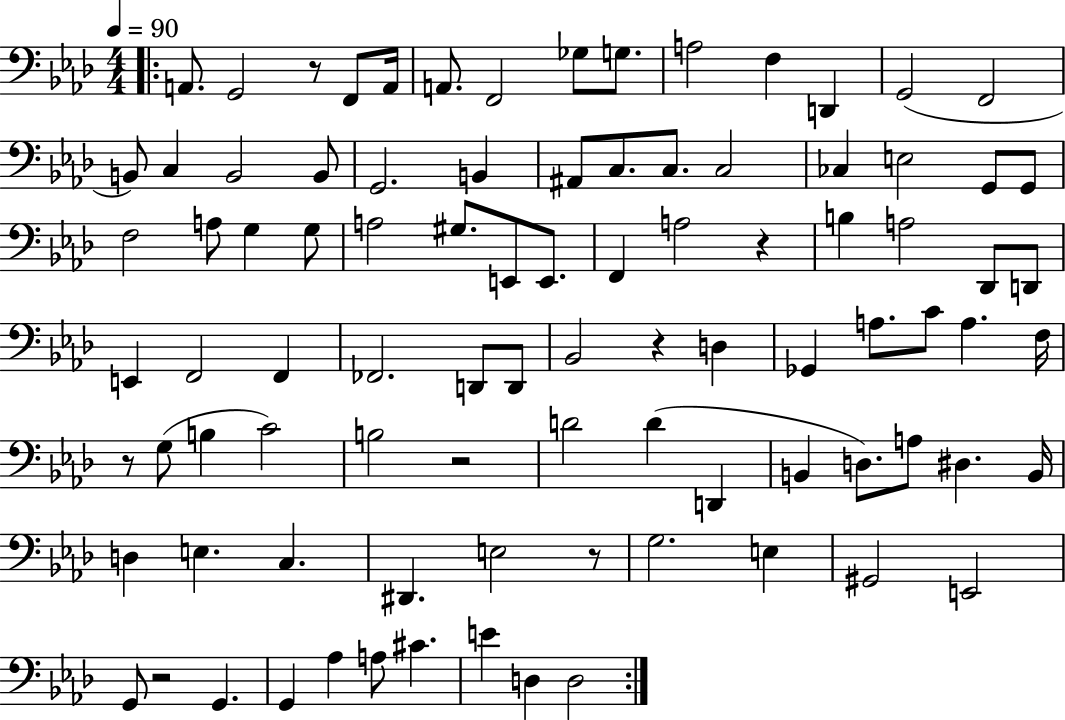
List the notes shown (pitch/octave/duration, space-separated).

A2/e. G2/h R/e F2/e A2/s A2/e. F2/h Gb3/e G3/e. A3/h F3/q D2/q G2/h F2/h B2/e C3/q B2/h B2/e G2/h. B2/q A#2/e C3/e. C3/e. C3/h Cb3/q E3/h G2/e G2/e F3/h A3/e G3/q G3/e A3/h G#3/e. E2/e E2/e. F2/q A3/h R/q B3/q A3/h Db2/e D2/e E2/q F2/h F2/q Fb2/h. D2/e D2/e Bb2/h R/q D3/q Gb2/q A3/e. C4/e A3/q. F3/s R/e G3/e B3/q C4/h B3/h R/h D4/h D4/q D2/q B2/q D3/e. A3/e D#3/q. B2/s D3/q E3/q. C3/q. D#2/q. E3/h R/e G3/h. E3/q G#2/h E2/h G2/e R/h G2/q. G2/q Ab3/q A3/e C#4/q. E4/q D3/q D3/h